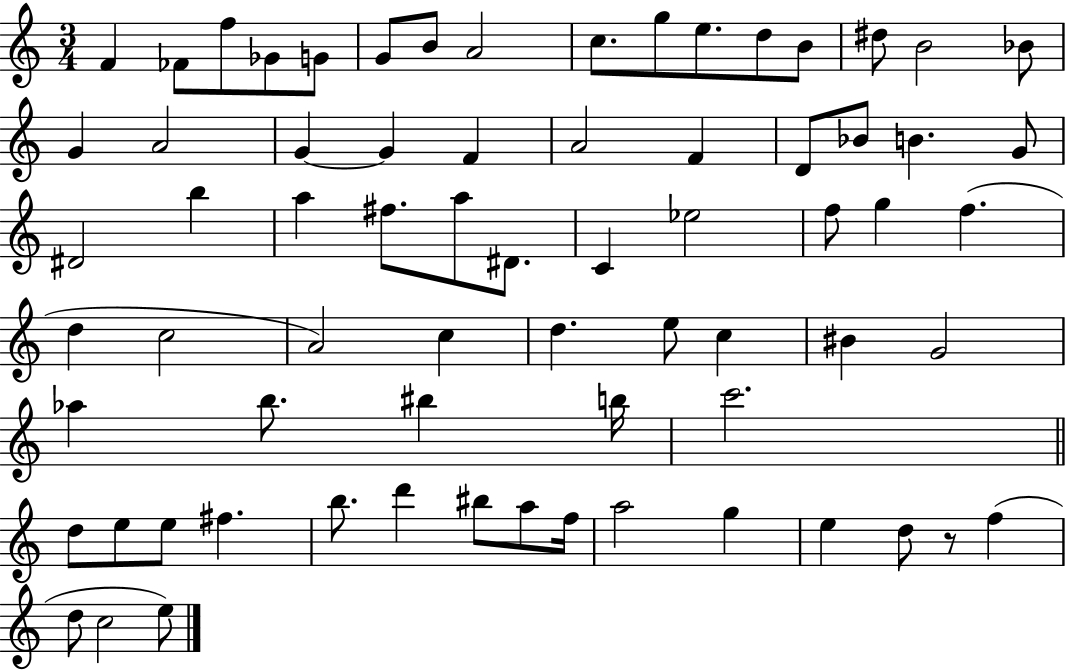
F4/q Fb4/e F5/e Gb4/e G4/e G4/e B4/e A4/h C5/e. G5/e E5/e. D5/e B4/e D#5/e B4/h Bb4/e G4/q A4/h G4/q G4/q F4/q A4/h F4/q D4/e Bb4/e B4/q. G4/e D#4/h B5/q A5/q F#5/e. A5/e D#4/e. C4/q Eb5/h F5/e G5/q F5/q. D5/q C5/h A4/h C5/q D5/q. E5/e C5/q B#4/q G4/h Ab5/q B5/e. B#5/q B5/s C6/h. D5/e E5/e E5/e F#5/q. B5/e. D6/q B#5/e A5/e F5/s A5/h G5/q E5/q D5/e R/e F5/q D5/e C5/h E5/e